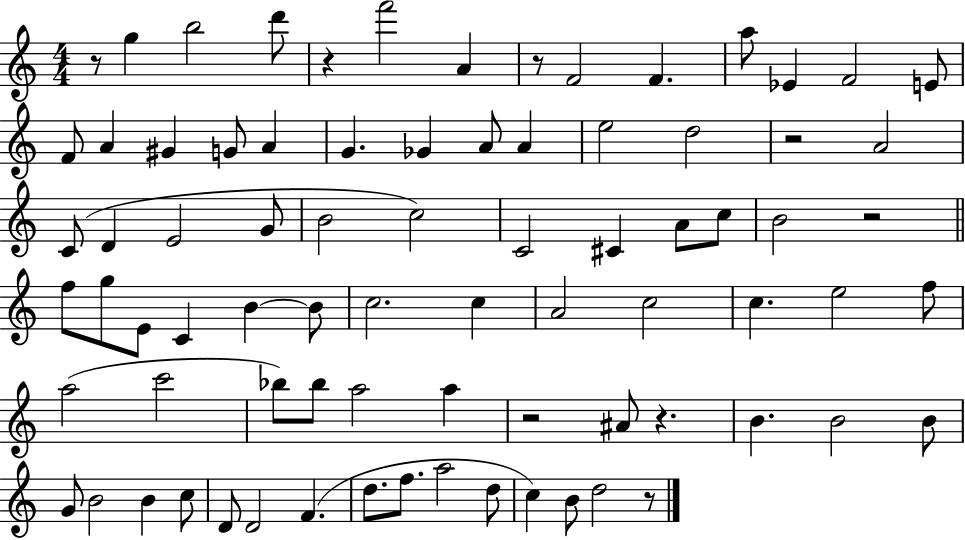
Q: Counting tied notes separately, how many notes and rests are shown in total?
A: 79